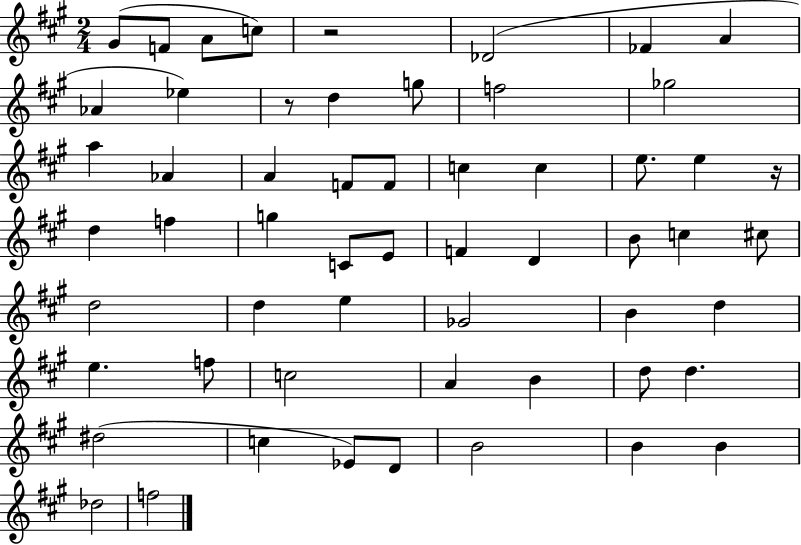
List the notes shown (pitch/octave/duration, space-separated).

G#4/e F4/e A4/e C5/e R/h Db4/h Fb4/q A4/q Ab4/q Eb5/q R/e D5/q G5/e F5/h Gb5/h A5/q Ab4/q A4/q F4/e F4/e C5/q C5/q E5/e. E5/q R/s D5/q F5/q G5/q C4/e E4/e F4/q D4/q B4/e C5/q C#5/e D5/h D5/q E5/q Gb4/h B4/q D5/q E5/q. F5/e C5/h A4/q B4/q D5/e D5/q. D#5/h C5/q Eb4/e D4/e B4/h B4/q B4/q Db5/h F5/h